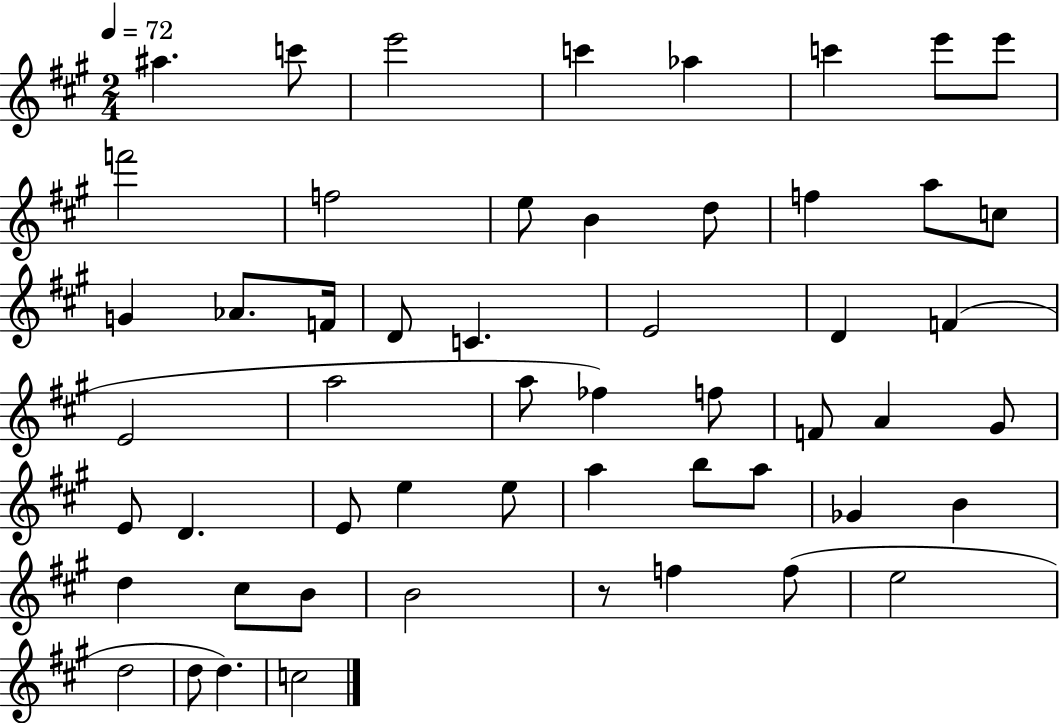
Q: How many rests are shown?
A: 1